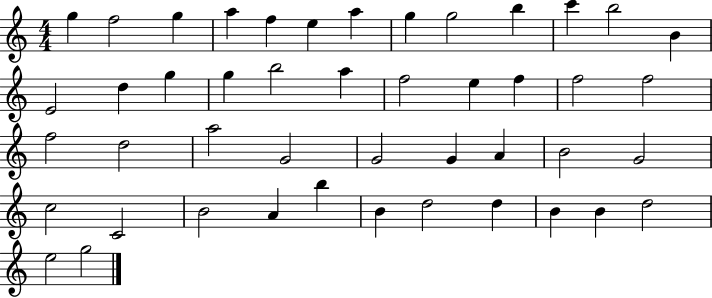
G5/q F5/h G5/q A5/q F5/q E5/q A5/q G5/q G5/h B5/q C6/q B5/h B4/q E4/h D5/q G5/q G5/q B5/h A5/q F5/h E5/q F5/q F5/h F5/h F5/h D5/h A5/h G4/h G4/h G4/q A4/q B4/h G4/h C5/h C4/h B4/h A4/q B5/q B4/q D5/h D5/q B4/q B4/q D5/h E5/h G5/h